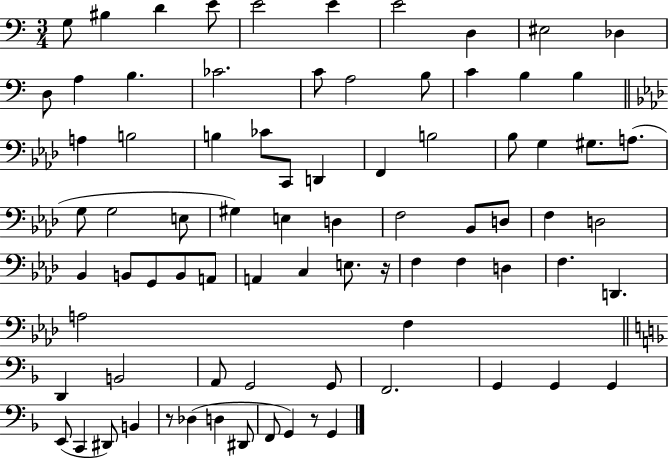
G3/e B#3/q D4/q E4/e E4/h E4/q E4/h D3/q E#3/h Db3/q D3/e A3/q B3/q. Cb4/h. C4/e A3/h B3/e C4/q B3/q B3/q A3/q B3/h B3/q Cb4/e C2/e D2/q F2/q B3/h Bb3/e G3/q G#3/e. A3/e. G3/e G3/h E3/e G#3/q E3/q D3/q F3/h Bb2/e D3/e F3/q D3/h Bb2/q B2/e G2/e B2/e A2/e A2/q C3/q E3/e. R/s F3/q F3/q D3/q F3/q. D2/q. A3/h F3/q D2/q B2/h A2/e G2/h G2/e F2/h. G2/q G2/q G2/q E2/e C2/q D#2/e B2/q R/e Db3/q D3/q D#2/e F2/e G2/q R/e G2/q